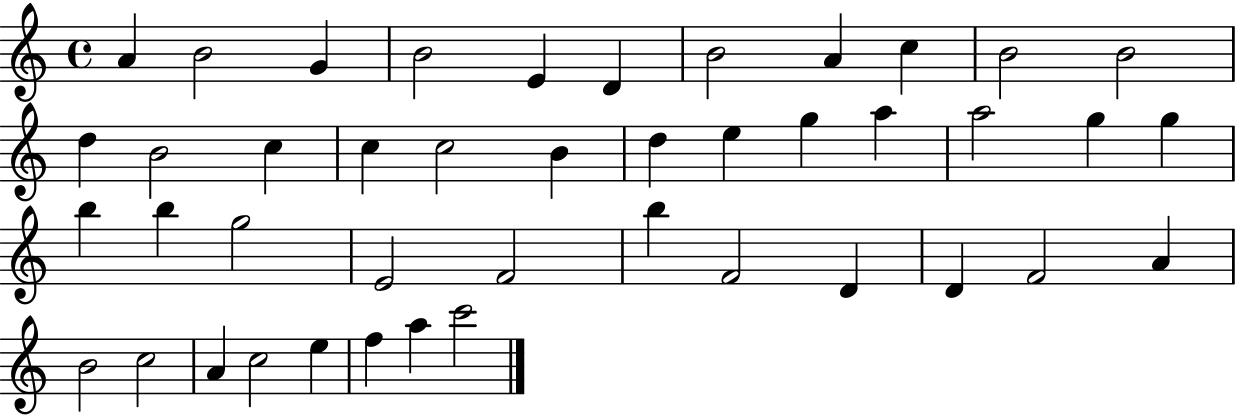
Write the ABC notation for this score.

X:1
T:
M:C
L:1/8
K:C
A2 B4 G2 | B4 E2 D2 | B4 A2 c2 | B4 B4 |
d2 B4 c2 | c2 c4 B2 | d2 e2 g2 a2 | a4 g2 g2 |
b2 b2 g4 | E4 F4 | b2 F4 D2 | D2 F4 A2 |
B4 c4 | A2 c4 e2 | f2 a2 c'4 |]